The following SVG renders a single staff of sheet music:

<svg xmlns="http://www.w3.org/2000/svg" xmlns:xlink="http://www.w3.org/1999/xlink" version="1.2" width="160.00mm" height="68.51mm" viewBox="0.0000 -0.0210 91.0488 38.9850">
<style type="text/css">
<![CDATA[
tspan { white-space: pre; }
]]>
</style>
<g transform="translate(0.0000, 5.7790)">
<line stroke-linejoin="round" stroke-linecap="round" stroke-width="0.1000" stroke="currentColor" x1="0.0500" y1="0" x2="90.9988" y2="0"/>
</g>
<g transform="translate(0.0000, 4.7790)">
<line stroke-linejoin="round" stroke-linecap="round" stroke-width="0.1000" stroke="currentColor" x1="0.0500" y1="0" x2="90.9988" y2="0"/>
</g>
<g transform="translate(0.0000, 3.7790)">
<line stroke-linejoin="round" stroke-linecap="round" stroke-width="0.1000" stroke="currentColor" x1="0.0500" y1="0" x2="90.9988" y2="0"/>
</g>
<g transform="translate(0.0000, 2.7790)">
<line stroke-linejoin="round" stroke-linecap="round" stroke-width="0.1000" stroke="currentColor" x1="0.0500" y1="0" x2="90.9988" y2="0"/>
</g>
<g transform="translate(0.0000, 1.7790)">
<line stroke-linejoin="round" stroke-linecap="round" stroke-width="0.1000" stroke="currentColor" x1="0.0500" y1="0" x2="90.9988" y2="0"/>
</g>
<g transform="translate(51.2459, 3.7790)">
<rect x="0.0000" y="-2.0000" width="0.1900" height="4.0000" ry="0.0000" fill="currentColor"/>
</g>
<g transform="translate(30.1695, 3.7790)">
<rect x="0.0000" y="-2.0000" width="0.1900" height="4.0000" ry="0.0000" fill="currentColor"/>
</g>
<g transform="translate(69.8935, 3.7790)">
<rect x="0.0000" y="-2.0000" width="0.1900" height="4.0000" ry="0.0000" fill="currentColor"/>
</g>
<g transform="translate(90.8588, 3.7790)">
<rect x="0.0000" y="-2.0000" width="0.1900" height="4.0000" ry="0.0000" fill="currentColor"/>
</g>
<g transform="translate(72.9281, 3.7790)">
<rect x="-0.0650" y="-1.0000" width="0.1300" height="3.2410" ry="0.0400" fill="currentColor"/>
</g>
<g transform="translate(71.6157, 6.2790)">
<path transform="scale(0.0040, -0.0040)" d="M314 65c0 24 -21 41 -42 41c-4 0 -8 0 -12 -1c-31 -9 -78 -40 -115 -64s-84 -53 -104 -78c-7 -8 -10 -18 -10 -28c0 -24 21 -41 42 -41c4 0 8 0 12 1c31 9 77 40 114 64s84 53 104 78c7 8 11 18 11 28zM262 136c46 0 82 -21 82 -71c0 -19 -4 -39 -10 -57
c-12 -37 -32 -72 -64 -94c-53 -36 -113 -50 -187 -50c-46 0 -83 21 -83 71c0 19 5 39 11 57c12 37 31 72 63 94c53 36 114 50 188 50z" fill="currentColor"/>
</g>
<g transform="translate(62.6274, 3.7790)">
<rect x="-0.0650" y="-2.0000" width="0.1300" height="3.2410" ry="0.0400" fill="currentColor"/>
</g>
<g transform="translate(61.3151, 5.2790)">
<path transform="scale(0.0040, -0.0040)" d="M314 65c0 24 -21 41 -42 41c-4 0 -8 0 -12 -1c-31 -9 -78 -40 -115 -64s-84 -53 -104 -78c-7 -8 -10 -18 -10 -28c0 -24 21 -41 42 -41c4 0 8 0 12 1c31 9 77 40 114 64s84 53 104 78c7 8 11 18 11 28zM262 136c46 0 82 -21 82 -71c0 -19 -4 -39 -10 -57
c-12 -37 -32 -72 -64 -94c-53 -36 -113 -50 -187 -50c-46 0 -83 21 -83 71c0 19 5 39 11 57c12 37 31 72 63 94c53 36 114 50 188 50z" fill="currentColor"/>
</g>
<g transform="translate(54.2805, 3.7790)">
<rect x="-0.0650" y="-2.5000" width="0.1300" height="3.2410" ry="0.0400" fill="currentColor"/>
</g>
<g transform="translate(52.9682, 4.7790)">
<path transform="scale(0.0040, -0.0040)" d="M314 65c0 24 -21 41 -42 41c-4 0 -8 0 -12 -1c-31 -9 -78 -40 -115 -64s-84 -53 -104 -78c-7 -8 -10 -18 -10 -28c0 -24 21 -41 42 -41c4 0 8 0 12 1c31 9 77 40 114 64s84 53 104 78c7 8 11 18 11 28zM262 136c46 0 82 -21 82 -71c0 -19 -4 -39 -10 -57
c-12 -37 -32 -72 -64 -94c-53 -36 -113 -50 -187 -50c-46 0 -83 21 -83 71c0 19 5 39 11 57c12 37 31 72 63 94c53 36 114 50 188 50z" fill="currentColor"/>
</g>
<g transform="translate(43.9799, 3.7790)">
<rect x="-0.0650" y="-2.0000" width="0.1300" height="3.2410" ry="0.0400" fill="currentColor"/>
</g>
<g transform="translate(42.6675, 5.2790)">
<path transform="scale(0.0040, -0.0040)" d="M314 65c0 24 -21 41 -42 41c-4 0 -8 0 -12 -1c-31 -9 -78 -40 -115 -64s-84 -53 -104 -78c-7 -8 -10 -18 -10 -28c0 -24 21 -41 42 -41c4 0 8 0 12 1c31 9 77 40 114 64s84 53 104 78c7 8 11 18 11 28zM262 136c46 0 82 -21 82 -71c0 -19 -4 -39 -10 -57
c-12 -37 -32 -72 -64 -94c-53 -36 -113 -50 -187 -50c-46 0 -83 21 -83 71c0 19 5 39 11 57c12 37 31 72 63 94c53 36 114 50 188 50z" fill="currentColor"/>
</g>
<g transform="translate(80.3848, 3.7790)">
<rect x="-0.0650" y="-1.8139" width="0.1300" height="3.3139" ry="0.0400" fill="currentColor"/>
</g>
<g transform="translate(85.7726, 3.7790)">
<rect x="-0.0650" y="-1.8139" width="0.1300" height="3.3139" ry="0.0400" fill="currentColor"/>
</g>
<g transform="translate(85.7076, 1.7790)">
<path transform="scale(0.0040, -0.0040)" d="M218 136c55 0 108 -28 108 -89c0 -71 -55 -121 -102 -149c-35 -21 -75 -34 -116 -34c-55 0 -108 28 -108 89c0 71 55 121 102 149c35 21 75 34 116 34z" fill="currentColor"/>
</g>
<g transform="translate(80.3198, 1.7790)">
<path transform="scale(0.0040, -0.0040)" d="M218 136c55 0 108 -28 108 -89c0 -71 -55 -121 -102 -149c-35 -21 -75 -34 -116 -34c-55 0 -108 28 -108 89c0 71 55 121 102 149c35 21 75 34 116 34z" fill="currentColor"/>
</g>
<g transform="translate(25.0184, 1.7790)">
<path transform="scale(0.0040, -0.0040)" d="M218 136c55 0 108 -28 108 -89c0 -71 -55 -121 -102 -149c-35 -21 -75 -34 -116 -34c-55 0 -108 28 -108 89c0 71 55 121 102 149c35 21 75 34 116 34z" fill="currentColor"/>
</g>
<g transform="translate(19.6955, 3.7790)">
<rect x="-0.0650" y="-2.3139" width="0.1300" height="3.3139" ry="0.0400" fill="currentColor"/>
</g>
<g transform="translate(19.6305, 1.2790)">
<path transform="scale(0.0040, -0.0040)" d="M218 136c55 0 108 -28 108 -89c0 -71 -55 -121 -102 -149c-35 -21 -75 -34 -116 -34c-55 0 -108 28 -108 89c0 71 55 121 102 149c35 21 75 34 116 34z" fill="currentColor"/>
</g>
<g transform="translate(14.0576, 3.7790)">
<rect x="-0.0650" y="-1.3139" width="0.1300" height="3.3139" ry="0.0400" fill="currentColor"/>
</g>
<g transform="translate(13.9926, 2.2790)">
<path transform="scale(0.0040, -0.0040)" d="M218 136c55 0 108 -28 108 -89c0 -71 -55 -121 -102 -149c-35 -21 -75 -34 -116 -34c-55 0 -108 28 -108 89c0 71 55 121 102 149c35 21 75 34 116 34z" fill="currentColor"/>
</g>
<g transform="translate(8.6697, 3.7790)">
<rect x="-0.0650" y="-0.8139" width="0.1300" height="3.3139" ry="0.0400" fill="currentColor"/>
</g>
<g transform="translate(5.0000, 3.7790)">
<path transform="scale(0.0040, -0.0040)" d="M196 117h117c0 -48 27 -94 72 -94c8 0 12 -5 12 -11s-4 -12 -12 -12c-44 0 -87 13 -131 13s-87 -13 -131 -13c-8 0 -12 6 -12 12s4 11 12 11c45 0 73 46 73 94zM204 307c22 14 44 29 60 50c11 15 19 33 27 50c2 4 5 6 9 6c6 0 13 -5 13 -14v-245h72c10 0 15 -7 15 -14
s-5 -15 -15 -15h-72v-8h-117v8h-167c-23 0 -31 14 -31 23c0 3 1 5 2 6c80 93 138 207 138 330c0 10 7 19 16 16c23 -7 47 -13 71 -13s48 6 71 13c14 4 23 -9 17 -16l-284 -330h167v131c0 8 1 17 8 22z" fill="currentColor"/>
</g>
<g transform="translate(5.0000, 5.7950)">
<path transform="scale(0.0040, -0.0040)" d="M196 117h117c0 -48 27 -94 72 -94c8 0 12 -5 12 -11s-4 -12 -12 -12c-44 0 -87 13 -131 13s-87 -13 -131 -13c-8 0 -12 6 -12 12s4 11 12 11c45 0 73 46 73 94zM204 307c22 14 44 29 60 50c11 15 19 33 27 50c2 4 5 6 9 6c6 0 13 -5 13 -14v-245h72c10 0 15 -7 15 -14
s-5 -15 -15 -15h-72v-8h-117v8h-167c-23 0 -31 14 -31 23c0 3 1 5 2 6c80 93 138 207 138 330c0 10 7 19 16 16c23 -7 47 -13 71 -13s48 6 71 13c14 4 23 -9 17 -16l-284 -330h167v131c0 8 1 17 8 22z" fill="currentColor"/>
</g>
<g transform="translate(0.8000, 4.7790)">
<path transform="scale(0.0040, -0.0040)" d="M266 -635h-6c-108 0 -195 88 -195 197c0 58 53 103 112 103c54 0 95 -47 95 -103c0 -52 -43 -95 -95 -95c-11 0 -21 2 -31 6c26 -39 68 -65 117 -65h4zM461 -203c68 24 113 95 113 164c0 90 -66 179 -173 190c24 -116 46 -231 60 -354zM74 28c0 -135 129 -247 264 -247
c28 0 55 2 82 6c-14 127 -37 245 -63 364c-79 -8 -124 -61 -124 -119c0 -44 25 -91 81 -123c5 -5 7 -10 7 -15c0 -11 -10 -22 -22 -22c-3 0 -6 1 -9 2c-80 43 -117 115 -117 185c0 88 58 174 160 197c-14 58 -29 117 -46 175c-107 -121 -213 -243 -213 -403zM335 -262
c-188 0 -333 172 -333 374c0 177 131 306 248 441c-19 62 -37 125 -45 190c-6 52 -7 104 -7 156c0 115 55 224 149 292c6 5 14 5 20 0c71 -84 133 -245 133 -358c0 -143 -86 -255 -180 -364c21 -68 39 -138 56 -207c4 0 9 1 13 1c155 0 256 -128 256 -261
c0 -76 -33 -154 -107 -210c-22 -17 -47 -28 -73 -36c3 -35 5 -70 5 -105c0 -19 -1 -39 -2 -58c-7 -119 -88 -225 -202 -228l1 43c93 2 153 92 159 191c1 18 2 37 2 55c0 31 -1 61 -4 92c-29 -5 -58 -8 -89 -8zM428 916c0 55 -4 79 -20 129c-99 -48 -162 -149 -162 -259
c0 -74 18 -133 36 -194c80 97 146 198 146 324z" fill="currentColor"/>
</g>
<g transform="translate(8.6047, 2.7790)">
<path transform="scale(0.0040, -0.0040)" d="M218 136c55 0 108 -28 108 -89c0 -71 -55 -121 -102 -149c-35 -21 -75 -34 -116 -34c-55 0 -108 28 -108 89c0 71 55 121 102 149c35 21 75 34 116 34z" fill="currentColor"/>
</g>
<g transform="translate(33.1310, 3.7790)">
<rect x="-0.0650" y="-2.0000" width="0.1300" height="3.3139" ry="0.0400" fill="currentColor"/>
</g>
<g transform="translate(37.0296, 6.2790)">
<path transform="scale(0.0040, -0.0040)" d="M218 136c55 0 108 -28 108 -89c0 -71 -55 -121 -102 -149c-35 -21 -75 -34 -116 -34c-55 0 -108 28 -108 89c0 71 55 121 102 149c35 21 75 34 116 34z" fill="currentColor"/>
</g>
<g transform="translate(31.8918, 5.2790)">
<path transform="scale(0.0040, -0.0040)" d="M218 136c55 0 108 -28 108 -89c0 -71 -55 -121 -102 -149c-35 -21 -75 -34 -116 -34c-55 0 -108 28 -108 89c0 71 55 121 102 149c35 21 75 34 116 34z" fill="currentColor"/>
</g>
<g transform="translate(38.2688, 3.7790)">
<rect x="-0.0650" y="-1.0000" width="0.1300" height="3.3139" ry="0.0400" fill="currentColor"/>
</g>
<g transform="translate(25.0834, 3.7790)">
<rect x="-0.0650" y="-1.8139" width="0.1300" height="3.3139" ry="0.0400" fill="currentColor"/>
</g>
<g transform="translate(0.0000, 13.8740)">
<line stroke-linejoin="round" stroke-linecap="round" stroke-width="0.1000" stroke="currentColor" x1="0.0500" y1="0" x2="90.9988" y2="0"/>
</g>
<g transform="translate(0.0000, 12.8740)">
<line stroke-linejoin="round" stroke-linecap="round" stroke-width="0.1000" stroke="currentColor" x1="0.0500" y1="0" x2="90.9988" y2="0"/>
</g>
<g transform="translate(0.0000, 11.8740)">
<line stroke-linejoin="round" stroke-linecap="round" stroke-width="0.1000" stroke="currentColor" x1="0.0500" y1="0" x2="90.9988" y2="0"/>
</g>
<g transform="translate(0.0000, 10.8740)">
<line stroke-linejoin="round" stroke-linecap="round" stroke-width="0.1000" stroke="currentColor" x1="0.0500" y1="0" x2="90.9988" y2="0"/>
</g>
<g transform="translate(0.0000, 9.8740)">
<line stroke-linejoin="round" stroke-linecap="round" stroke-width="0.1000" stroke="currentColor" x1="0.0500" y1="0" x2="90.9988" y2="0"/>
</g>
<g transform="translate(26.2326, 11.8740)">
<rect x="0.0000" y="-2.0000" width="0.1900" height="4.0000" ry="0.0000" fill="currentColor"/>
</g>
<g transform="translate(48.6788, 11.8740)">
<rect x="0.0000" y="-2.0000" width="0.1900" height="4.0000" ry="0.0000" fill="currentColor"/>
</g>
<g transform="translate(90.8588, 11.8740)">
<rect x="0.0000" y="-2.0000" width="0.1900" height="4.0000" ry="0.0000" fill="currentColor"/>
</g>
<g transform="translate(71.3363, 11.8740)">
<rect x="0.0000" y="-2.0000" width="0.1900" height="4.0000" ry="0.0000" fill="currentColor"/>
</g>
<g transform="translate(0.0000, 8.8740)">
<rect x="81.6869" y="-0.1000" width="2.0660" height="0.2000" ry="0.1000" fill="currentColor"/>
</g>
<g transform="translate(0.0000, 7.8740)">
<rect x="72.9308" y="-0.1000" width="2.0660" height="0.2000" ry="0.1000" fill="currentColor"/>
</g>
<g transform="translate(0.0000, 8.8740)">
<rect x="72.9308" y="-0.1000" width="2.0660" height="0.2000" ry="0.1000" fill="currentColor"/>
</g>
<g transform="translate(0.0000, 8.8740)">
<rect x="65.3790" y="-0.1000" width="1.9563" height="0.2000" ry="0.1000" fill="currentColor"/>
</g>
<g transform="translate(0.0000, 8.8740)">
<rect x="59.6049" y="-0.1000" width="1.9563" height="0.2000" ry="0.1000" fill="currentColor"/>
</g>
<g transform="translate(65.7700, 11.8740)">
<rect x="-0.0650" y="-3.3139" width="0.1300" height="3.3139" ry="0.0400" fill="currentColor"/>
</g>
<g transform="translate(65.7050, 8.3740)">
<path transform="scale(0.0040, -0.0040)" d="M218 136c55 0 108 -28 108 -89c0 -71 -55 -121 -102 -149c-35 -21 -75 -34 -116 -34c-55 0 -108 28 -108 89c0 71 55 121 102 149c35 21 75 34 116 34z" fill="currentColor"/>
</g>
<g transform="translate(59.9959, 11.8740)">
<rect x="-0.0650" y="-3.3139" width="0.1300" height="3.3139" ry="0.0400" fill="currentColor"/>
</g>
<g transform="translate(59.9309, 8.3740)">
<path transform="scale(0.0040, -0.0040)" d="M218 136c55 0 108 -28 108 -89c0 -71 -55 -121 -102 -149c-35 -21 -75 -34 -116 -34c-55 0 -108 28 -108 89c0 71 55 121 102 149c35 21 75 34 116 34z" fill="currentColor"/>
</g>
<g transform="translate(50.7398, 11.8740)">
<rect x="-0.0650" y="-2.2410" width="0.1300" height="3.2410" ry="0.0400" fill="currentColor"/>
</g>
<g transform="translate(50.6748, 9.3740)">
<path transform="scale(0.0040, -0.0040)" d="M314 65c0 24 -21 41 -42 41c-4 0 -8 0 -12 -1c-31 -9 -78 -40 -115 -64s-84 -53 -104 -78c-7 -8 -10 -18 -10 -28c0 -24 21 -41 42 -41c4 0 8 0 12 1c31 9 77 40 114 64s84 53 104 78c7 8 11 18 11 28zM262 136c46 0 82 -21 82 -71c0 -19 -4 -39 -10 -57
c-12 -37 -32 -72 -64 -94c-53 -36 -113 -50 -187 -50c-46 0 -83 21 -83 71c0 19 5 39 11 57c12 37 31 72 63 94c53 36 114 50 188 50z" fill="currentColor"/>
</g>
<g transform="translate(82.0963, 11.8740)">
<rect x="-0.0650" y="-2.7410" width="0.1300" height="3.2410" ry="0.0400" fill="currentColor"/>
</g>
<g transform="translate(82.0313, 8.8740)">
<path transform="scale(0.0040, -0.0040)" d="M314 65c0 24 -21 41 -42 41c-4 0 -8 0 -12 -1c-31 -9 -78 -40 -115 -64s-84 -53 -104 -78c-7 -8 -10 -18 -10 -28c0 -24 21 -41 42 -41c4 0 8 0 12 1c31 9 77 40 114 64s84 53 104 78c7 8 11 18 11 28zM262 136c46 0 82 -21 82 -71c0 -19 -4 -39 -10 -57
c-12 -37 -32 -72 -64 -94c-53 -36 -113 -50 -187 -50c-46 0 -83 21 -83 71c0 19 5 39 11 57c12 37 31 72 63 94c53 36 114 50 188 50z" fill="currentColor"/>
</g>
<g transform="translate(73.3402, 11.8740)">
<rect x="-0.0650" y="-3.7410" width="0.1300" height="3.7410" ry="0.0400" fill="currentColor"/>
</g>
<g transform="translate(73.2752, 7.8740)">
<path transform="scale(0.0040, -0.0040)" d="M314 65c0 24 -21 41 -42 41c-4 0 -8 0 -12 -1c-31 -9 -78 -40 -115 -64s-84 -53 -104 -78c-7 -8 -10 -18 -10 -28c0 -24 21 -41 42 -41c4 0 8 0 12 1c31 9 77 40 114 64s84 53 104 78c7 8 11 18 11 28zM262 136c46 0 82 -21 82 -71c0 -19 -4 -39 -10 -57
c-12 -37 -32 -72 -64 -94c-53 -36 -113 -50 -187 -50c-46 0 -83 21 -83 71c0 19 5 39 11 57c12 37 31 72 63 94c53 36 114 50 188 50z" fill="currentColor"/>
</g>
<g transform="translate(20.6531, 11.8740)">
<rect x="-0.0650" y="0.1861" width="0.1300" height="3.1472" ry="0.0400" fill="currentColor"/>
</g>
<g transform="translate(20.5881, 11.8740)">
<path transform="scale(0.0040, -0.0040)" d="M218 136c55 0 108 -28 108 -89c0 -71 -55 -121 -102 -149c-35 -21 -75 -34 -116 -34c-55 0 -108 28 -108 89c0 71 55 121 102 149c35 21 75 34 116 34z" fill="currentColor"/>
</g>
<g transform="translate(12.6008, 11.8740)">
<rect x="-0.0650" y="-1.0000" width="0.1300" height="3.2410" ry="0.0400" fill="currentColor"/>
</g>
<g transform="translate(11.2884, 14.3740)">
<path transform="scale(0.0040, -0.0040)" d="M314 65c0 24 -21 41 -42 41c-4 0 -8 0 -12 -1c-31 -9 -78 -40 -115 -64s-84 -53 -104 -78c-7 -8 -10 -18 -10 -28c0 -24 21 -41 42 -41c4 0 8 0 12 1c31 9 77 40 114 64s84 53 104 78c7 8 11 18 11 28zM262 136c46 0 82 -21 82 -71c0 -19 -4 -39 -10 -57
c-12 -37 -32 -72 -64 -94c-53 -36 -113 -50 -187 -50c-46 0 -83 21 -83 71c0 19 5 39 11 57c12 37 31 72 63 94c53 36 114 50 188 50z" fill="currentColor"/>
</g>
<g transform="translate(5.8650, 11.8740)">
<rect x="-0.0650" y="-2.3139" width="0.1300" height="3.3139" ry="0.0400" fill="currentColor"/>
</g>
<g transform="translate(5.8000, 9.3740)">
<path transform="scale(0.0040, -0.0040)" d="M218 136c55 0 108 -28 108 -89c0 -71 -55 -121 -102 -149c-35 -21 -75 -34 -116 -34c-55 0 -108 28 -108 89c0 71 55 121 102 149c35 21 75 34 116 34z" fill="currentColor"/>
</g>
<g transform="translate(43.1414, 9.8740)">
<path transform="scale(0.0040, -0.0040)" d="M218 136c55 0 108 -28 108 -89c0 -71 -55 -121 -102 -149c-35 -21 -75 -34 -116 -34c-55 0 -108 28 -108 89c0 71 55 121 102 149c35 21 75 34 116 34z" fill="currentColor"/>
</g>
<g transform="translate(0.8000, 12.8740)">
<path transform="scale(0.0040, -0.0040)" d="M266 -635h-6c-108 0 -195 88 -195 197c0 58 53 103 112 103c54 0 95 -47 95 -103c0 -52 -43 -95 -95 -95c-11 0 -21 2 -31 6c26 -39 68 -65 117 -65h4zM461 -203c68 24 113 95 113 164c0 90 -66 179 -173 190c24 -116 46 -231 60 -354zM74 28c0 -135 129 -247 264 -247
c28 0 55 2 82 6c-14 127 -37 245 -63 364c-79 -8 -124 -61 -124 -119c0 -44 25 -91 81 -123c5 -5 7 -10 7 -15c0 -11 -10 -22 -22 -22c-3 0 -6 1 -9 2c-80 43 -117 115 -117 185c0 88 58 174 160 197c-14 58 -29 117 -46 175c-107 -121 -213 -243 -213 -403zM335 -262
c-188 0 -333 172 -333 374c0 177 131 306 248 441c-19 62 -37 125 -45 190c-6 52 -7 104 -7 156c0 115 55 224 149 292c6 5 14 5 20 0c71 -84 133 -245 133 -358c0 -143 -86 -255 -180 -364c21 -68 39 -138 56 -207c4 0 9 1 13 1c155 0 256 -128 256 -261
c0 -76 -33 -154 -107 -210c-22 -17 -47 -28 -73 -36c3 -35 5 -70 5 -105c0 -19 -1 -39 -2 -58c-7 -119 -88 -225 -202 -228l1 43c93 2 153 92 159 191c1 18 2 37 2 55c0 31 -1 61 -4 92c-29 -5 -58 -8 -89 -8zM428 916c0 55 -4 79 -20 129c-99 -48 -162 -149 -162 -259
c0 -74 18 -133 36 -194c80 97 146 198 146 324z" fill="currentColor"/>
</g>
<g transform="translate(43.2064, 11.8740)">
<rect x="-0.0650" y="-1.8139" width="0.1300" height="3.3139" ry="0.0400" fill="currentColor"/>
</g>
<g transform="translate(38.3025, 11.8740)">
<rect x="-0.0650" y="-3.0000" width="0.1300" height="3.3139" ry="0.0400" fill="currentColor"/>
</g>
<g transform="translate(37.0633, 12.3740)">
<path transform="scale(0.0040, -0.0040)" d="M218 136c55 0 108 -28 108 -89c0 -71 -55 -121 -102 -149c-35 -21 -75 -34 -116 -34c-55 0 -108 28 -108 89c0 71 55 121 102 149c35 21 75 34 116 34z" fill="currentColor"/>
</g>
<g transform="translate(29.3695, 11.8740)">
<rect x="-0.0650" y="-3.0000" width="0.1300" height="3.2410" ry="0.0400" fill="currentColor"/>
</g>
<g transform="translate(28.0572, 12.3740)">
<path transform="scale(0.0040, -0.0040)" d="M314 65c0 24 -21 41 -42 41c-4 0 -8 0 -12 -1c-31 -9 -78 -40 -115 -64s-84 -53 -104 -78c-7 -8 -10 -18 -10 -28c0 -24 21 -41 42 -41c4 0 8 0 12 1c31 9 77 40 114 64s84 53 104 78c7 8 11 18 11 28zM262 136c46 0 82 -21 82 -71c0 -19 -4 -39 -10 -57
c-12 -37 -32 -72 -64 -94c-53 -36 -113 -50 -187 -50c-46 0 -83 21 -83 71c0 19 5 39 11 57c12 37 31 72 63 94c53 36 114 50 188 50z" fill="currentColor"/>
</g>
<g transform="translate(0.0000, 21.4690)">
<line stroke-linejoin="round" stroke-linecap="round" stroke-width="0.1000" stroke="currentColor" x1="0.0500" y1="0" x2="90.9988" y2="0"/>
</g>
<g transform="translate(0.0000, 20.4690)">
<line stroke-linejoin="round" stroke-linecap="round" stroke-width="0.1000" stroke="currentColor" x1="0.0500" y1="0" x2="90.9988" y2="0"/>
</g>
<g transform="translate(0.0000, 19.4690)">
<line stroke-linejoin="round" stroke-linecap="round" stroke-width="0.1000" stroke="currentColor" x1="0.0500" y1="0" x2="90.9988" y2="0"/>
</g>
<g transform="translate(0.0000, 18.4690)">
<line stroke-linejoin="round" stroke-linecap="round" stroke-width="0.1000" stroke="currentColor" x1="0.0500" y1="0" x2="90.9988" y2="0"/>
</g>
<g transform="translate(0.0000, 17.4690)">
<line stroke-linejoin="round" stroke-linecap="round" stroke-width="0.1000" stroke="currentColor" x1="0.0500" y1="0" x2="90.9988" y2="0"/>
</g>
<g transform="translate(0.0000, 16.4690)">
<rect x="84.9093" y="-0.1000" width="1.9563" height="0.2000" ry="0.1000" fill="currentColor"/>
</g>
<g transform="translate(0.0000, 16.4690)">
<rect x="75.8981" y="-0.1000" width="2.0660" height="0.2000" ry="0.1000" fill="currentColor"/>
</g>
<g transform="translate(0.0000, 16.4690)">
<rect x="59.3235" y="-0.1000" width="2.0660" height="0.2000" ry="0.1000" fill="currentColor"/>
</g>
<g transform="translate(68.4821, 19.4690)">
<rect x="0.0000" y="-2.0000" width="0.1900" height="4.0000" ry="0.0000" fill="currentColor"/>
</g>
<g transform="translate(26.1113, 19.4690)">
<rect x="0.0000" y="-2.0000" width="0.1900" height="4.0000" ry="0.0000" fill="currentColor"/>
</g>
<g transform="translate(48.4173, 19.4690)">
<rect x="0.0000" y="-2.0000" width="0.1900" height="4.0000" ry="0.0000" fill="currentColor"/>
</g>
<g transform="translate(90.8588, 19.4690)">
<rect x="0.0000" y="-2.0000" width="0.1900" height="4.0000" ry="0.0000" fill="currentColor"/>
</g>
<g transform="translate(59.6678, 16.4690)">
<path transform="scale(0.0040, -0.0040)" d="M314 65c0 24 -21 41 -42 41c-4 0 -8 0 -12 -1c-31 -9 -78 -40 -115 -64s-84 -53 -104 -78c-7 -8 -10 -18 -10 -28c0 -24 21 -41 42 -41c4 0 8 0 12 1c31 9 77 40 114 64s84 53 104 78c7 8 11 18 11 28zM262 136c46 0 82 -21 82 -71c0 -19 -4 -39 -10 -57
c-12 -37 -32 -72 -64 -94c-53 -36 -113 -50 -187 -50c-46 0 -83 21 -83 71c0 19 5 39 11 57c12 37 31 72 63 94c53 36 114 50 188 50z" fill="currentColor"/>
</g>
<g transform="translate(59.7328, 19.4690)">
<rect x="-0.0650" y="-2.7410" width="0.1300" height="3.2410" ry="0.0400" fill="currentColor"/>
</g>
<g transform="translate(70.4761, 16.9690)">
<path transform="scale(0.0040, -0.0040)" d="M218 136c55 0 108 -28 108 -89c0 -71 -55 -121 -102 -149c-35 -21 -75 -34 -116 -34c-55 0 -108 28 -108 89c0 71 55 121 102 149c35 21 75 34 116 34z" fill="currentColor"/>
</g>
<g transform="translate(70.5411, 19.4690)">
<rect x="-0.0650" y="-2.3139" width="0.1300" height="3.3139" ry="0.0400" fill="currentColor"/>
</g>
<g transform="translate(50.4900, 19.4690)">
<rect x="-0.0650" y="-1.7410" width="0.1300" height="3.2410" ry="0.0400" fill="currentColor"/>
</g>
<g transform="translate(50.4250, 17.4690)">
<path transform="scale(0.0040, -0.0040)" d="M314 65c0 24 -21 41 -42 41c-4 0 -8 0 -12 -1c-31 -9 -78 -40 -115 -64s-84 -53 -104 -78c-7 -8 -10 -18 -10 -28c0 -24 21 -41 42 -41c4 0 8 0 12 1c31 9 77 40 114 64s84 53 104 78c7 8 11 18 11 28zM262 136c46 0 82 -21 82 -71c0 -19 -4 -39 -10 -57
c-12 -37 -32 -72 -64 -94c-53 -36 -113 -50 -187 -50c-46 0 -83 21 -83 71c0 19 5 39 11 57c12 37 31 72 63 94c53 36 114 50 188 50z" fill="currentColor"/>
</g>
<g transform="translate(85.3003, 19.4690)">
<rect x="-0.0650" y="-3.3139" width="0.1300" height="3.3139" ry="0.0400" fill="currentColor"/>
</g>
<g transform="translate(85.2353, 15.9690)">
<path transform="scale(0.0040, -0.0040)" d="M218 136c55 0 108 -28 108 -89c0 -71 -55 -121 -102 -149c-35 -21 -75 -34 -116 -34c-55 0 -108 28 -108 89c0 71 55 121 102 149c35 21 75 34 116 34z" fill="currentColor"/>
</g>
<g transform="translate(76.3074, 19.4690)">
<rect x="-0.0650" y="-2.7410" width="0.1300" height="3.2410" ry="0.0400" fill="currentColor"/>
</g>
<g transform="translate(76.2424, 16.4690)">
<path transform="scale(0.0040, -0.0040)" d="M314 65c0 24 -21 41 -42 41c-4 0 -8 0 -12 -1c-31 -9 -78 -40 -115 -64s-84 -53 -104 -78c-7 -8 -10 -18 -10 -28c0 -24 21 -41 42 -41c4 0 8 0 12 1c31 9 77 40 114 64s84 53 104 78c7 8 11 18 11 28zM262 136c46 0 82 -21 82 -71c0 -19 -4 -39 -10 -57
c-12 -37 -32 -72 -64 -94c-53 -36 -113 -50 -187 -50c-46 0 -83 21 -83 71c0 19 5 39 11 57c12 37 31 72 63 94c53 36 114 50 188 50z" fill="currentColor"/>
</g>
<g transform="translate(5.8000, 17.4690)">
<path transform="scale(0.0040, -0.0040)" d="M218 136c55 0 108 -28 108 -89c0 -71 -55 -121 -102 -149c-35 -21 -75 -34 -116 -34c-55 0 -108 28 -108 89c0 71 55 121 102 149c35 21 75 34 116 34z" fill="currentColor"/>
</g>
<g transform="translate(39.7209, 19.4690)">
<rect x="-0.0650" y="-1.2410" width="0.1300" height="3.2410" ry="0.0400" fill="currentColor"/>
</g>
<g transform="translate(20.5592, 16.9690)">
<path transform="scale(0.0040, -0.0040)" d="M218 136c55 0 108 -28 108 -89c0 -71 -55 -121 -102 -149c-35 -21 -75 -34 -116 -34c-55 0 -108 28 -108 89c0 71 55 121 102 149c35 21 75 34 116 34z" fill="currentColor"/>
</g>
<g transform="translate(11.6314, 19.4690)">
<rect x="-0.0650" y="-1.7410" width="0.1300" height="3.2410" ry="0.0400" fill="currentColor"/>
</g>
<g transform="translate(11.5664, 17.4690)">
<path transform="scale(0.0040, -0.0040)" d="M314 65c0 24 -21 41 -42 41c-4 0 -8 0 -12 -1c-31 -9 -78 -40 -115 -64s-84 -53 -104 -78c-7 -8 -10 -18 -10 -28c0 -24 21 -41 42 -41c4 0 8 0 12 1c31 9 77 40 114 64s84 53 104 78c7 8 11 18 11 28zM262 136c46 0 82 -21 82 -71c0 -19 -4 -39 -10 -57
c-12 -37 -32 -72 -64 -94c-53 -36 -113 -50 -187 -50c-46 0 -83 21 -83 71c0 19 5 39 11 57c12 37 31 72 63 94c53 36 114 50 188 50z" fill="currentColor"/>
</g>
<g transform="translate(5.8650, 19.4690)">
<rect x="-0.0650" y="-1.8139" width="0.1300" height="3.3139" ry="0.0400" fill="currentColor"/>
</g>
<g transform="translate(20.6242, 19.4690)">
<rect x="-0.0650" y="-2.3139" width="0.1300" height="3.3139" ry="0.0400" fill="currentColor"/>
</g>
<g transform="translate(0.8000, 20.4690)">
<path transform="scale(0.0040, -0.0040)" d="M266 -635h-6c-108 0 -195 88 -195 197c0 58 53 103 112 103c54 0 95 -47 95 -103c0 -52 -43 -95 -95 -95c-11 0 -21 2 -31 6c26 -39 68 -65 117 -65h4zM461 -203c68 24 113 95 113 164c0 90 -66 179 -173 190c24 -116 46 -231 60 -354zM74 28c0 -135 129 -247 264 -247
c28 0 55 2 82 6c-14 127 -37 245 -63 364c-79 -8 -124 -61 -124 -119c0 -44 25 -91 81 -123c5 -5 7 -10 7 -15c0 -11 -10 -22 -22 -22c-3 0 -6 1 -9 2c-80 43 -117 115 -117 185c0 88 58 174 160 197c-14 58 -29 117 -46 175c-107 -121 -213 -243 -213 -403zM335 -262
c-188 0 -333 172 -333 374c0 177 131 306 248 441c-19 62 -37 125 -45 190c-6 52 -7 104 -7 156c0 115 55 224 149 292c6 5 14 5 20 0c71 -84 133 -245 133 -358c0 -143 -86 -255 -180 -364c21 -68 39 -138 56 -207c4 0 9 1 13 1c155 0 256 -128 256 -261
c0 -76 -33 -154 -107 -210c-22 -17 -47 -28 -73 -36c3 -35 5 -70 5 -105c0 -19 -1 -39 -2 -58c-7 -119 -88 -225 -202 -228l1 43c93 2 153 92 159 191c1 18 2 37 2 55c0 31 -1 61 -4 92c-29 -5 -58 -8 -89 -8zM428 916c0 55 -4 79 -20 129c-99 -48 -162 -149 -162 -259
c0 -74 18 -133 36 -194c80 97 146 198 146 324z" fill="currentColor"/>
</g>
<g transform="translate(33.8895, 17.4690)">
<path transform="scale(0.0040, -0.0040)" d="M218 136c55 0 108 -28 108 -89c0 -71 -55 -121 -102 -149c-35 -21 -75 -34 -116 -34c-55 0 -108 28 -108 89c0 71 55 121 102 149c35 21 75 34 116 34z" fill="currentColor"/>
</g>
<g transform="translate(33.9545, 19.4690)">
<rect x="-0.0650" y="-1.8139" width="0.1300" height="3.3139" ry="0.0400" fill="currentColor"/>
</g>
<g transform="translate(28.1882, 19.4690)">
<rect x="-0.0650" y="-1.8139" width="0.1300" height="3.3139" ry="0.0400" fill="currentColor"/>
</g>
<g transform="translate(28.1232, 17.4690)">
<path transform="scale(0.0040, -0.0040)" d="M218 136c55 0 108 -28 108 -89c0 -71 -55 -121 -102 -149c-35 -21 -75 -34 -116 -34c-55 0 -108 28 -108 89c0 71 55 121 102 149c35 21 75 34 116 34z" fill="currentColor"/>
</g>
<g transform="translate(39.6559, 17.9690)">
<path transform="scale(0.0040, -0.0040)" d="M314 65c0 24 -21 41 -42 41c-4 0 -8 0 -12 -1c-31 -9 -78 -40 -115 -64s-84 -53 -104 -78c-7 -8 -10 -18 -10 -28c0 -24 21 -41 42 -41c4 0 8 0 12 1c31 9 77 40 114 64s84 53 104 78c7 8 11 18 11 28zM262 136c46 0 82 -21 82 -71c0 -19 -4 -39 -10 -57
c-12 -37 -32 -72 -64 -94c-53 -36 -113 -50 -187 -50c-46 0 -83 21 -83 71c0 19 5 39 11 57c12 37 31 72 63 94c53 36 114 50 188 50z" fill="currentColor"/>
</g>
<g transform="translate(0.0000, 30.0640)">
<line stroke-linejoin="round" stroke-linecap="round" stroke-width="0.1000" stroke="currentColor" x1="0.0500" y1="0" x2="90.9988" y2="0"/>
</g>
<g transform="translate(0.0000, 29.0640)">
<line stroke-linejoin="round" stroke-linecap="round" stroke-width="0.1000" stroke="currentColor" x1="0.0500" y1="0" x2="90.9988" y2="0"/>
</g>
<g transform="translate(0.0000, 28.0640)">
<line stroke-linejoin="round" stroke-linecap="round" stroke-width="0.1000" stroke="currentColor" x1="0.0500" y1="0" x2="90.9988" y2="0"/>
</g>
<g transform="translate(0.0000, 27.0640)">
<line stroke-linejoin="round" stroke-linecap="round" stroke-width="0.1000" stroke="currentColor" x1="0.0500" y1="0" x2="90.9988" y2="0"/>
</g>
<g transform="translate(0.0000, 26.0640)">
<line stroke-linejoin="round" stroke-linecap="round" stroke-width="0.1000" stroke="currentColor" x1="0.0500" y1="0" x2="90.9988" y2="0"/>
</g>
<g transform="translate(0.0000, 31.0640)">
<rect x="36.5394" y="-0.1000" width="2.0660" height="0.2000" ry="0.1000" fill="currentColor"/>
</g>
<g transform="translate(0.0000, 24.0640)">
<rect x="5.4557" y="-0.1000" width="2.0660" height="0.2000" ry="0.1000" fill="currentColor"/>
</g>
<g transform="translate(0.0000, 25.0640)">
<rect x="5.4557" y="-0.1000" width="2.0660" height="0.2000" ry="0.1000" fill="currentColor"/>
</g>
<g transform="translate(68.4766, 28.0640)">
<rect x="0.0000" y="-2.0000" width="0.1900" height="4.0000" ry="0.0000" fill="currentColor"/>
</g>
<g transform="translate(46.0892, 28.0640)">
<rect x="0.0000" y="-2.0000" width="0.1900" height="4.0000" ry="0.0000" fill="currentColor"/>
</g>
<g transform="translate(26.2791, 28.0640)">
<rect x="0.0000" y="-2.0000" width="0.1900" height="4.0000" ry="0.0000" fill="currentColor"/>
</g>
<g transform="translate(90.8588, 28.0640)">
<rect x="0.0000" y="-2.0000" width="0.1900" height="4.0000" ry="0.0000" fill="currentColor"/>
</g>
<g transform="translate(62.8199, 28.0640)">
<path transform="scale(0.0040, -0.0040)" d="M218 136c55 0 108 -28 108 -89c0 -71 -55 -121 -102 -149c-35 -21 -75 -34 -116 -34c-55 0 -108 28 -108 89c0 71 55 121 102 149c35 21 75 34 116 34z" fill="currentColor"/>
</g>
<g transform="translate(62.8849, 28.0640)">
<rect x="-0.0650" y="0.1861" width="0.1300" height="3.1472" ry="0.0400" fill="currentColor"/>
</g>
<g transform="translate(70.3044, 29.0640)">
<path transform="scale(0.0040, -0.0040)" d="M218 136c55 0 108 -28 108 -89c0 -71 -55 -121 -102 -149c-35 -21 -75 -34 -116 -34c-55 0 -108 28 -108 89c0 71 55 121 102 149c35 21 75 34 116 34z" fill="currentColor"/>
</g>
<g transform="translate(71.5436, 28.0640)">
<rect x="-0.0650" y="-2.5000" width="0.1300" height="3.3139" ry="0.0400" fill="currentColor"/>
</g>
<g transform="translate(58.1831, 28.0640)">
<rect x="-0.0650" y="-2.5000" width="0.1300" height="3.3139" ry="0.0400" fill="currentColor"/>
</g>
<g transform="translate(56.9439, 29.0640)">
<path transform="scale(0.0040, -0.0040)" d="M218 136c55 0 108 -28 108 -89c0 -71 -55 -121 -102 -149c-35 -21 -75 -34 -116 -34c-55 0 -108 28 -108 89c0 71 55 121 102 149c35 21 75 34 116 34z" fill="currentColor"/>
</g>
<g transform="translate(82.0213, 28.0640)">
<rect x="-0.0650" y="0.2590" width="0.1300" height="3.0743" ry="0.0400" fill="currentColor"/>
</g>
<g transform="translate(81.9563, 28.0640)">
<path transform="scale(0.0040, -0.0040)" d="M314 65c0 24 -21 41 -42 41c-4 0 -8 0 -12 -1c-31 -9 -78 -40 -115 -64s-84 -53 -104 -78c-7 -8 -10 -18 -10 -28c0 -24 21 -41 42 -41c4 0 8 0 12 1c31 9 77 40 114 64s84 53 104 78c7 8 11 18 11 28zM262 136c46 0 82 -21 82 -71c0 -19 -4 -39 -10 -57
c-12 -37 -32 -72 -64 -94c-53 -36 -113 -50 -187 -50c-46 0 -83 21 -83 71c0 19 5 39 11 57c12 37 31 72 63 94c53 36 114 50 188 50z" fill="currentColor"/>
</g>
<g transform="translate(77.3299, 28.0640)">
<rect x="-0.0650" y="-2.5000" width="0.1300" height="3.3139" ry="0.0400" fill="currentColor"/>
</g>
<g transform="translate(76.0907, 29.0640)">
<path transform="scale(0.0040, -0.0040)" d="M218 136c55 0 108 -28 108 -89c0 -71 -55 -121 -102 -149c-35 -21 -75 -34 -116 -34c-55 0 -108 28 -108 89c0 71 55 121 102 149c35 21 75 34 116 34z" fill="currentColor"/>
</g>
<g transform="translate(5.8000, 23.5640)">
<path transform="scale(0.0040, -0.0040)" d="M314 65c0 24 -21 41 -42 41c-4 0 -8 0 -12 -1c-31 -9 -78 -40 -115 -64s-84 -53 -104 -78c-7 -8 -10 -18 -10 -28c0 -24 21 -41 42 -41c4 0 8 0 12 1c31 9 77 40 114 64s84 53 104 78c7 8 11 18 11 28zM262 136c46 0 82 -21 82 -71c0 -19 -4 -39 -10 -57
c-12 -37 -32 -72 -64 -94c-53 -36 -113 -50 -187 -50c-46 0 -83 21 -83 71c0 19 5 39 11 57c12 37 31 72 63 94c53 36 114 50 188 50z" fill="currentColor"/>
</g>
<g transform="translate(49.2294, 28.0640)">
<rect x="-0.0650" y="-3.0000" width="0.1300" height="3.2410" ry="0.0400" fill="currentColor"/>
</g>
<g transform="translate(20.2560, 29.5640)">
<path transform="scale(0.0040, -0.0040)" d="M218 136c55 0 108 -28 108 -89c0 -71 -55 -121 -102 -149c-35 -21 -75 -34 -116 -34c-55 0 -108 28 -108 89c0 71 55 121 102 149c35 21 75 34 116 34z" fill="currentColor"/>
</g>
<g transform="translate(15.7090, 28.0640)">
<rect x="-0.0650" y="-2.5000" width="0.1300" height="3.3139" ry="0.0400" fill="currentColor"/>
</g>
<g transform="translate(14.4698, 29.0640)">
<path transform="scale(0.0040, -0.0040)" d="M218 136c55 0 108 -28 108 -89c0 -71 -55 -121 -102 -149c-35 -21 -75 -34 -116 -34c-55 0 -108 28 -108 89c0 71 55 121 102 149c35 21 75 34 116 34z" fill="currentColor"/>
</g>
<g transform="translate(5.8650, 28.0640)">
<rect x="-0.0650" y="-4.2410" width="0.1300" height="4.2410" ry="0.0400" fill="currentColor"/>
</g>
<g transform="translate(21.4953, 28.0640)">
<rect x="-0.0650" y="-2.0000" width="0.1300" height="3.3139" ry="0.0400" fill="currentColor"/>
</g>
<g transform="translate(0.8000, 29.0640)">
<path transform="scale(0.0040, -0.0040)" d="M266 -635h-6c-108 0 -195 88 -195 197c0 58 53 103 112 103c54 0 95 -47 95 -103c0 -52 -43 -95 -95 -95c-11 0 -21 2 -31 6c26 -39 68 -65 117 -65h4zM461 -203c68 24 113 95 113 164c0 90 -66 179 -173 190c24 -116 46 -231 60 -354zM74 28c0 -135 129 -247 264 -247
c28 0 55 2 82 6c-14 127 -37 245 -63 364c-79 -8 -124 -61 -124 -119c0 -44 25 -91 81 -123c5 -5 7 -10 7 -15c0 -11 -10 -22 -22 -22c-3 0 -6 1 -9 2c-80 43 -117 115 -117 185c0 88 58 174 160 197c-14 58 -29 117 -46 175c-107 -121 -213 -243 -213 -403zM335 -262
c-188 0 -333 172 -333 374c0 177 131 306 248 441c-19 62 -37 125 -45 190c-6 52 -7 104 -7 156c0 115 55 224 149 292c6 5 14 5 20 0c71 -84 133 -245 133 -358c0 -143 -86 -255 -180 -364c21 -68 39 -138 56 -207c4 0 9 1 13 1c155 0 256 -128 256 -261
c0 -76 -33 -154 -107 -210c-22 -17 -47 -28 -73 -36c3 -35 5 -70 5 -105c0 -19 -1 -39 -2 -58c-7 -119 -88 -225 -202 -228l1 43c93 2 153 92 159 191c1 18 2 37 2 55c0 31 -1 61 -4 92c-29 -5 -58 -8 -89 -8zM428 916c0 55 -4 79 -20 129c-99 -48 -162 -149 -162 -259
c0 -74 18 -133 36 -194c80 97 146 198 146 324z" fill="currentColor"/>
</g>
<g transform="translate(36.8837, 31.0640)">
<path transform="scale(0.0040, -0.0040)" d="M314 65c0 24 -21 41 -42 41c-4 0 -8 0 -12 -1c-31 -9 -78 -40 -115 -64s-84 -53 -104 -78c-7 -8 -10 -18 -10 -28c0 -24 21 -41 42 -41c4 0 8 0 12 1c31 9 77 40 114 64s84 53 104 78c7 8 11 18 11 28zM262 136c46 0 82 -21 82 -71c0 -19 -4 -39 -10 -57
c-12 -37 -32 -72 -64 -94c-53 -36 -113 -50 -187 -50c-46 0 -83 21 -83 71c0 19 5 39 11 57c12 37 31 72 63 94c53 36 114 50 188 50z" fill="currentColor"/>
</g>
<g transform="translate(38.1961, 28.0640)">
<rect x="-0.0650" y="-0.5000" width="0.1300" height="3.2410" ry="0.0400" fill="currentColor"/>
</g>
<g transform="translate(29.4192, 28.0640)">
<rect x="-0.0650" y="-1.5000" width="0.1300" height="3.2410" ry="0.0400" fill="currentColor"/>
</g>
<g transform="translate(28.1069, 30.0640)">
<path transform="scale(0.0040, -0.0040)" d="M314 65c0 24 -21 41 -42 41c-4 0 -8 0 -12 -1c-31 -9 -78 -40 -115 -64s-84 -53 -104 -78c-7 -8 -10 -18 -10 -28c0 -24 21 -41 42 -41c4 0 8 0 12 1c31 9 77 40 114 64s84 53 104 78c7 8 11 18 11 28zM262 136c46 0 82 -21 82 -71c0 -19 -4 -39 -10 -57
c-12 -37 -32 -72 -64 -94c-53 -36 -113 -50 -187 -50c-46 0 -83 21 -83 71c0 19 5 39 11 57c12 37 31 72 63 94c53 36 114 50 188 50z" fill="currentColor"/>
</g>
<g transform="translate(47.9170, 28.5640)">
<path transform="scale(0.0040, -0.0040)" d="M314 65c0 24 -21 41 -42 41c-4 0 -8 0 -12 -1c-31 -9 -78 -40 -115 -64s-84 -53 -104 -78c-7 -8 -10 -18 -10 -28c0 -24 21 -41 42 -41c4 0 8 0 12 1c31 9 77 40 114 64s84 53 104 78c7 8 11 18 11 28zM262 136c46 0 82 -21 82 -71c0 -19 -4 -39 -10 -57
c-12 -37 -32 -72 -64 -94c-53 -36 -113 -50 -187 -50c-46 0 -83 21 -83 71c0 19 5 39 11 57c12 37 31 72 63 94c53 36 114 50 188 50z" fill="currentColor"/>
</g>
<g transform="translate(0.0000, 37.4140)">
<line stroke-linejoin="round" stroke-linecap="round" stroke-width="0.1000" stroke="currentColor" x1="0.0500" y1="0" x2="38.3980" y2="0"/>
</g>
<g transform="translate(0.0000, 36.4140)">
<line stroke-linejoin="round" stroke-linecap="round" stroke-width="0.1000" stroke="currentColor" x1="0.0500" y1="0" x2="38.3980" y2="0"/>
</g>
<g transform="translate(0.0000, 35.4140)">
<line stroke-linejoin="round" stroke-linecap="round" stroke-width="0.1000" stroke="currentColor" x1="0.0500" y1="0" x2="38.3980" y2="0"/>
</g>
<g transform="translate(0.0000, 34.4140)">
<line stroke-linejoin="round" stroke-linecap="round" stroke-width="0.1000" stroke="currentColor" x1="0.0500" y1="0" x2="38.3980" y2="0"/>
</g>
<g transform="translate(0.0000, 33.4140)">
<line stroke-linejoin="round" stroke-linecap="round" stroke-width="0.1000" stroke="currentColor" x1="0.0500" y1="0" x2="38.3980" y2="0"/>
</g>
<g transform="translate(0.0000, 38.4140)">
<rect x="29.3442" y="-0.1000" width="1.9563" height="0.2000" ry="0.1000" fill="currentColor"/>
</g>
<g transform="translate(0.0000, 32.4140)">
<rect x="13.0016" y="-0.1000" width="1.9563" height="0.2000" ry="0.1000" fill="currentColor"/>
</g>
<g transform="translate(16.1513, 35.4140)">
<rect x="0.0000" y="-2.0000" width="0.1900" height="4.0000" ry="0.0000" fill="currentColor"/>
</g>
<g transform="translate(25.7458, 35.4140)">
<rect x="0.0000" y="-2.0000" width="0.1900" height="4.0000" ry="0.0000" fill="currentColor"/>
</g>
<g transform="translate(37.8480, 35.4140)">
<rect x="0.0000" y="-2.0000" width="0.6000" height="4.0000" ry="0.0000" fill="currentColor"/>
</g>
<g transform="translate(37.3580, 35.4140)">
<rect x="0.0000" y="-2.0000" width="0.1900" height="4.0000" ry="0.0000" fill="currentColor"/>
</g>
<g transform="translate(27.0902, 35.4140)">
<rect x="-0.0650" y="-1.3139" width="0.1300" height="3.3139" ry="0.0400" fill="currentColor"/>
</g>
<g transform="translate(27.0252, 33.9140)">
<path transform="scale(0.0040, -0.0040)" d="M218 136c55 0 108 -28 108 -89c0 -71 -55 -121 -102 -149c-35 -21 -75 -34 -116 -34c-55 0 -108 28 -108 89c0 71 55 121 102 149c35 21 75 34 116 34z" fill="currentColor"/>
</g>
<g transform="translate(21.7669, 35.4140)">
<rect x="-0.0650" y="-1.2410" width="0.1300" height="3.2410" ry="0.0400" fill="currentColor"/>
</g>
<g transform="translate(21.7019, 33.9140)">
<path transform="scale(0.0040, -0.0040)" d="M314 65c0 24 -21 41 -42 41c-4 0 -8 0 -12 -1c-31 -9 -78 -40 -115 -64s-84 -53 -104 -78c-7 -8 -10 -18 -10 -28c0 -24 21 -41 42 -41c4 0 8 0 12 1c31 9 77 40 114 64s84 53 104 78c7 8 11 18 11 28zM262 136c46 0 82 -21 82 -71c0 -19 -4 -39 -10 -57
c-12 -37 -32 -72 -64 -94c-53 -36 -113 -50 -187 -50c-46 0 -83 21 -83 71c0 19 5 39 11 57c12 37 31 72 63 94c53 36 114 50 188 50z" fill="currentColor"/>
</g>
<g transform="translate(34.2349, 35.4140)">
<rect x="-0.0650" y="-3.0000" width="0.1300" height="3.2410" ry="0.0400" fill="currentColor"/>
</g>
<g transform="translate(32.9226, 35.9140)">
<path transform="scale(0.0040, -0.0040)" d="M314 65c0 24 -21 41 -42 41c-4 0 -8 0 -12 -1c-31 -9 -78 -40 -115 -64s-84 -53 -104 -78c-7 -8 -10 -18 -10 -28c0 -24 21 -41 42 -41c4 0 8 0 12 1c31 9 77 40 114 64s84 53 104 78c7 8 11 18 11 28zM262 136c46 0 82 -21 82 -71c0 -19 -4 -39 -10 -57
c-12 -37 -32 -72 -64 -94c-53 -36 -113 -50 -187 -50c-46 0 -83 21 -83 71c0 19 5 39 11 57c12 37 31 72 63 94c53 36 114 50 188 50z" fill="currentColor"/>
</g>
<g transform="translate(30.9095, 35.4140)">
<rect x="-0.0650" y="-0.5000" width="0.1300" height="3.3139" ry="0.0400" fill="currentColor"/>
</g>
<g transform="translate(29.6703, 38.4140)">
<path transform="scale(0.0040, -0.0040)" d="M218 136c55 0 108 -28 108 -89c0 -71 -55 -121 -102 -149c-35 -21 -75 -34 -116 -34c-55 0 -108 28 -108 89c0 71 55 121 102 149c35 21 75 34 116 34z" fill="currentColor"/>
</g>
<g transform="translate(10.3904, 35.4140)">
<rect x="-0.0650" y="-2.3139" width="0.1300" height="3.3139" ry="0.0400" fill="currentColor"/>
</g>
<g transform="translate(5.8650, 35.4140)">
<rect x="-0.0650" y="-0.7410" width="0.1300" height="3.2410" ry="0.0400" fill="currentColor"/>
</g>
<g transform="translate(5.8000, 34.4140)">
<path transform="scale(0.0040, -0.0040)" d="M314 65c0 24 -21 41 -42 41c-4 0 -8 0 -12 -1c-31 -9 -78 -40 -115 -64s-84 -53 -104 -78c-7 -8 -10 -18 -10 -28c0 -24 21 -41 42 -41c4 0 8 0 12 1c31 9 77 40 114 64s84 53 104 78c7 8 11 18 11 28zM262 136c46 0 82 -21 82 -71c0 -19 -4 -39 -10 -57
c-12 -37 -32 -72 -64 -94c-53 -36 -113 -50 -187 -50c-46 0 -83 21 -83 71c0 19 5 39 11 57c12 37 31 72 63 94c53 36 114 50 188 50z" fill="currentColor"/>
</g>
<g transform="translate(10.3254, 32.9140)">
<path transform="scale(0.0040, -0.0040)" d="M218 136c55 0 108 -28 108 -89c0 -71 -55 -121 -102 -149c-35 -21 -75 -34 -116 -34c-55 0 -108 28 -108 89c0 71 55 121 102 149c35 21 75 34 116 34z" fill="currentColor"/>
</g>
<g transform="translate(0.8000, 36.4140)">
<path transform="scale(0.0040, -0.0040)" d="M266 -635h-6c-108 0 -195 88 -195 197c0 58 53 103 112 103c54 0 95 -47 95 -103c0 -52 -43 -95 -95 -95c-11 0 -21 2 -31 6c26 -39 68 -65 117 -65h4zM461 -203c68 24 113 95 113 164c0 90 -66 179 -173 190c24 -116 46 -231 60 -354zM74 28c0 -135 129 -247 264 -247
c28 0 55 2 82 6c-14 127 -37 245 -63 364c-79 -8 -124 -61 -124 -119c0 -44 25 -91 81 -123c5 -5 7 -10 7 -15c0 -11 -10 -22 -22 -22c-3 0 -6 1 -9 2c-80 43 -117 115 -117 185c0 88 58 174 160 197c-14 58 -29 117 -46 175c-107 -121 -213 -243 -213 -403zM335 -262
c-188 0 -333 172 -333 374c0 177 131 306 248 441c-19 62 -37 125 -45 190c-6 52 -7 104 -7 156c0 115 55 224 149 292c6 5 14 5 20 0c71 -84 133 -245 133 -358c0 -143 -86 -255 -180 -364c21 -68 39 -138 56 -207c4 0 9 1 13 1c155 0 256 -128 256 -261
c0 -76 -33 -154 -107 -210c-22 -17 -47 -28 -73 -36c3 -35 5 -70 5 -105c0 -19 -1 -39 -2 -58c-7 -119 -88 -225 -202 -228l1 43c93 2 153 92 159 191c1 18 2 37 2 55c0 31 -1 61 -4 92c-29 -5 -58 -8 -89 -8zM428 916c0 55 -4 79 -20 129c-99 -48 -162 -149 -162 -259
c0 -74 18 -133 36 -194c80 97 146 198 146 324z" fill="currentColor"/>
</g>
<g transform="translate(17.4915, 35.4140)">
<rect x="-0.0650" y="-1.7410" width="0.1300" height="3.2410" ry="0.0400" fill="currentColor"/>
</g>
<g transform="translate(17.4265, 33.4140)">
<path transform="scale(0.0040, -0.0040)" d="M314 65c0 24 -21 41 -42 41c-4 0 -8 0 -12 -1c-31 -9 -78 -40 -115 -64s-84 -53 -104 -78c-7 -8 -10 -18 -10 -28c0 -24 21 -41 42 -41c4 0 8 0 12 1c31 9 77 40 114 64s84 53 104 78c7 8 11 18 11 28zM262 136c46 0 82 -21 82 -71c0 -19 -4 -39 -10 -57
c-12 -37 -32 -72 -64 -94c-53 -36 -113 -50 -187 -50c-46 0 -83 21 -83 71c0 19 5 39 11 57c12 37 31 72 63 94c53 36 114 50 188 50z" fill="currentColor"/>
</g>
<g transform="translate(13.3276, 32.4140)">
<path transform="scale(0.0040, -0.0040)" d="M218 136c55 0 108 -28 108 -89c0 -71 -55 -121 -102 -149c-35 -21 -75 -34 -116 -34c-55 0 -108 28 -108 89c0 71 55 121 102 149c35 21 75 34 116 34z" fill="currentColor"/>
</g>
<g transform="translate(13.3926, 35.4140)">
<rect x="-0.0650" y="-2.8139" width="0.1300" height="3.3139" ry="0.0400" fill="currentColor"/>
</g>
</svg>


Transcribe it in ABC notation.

X:1
T:
M:4/4
L:1/8
K:C
d2 e2 g2 f2 | F2 D2 F4 | G4 F4 | D4 f2 f2 |
g2 D4 B2 | A4 A2 f2 | g4 b2 b2 | c'4 a4 |
f2 f4 g2 | f2 f2 e4 | f4 a4 | g2 a4 b2 |
d'4 G2 F2 | E4 C4 | A4 G2 B2 | G2 G2 B4 |
d4 g2 a2 | f4 e4 | e2 C2 A4 |]